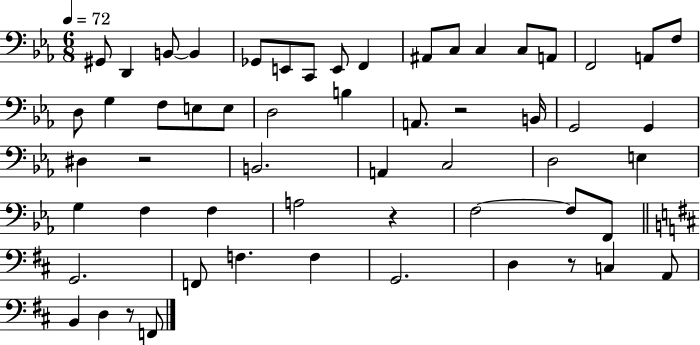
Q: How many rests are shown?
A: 5